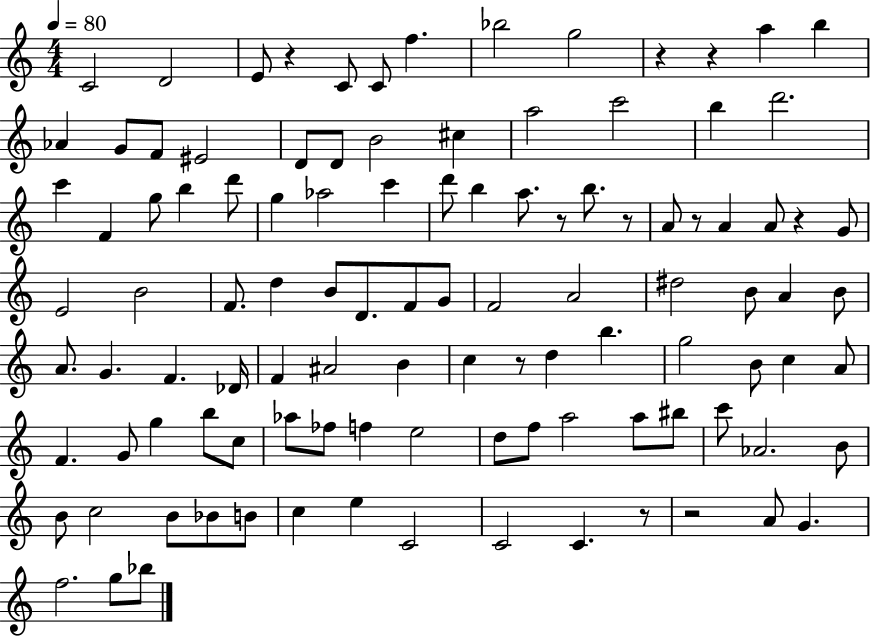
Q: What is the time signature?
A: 4/4